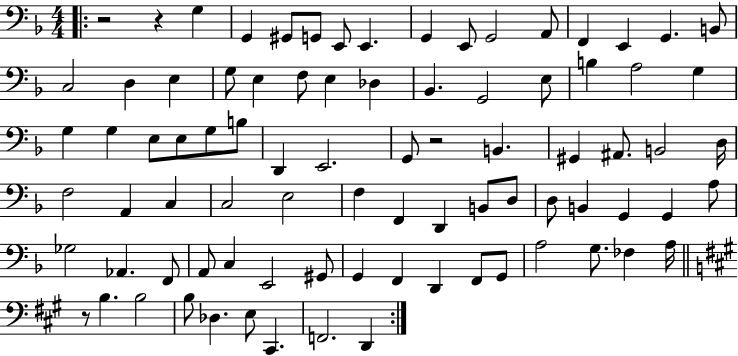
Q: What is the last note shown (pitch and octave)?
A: D2